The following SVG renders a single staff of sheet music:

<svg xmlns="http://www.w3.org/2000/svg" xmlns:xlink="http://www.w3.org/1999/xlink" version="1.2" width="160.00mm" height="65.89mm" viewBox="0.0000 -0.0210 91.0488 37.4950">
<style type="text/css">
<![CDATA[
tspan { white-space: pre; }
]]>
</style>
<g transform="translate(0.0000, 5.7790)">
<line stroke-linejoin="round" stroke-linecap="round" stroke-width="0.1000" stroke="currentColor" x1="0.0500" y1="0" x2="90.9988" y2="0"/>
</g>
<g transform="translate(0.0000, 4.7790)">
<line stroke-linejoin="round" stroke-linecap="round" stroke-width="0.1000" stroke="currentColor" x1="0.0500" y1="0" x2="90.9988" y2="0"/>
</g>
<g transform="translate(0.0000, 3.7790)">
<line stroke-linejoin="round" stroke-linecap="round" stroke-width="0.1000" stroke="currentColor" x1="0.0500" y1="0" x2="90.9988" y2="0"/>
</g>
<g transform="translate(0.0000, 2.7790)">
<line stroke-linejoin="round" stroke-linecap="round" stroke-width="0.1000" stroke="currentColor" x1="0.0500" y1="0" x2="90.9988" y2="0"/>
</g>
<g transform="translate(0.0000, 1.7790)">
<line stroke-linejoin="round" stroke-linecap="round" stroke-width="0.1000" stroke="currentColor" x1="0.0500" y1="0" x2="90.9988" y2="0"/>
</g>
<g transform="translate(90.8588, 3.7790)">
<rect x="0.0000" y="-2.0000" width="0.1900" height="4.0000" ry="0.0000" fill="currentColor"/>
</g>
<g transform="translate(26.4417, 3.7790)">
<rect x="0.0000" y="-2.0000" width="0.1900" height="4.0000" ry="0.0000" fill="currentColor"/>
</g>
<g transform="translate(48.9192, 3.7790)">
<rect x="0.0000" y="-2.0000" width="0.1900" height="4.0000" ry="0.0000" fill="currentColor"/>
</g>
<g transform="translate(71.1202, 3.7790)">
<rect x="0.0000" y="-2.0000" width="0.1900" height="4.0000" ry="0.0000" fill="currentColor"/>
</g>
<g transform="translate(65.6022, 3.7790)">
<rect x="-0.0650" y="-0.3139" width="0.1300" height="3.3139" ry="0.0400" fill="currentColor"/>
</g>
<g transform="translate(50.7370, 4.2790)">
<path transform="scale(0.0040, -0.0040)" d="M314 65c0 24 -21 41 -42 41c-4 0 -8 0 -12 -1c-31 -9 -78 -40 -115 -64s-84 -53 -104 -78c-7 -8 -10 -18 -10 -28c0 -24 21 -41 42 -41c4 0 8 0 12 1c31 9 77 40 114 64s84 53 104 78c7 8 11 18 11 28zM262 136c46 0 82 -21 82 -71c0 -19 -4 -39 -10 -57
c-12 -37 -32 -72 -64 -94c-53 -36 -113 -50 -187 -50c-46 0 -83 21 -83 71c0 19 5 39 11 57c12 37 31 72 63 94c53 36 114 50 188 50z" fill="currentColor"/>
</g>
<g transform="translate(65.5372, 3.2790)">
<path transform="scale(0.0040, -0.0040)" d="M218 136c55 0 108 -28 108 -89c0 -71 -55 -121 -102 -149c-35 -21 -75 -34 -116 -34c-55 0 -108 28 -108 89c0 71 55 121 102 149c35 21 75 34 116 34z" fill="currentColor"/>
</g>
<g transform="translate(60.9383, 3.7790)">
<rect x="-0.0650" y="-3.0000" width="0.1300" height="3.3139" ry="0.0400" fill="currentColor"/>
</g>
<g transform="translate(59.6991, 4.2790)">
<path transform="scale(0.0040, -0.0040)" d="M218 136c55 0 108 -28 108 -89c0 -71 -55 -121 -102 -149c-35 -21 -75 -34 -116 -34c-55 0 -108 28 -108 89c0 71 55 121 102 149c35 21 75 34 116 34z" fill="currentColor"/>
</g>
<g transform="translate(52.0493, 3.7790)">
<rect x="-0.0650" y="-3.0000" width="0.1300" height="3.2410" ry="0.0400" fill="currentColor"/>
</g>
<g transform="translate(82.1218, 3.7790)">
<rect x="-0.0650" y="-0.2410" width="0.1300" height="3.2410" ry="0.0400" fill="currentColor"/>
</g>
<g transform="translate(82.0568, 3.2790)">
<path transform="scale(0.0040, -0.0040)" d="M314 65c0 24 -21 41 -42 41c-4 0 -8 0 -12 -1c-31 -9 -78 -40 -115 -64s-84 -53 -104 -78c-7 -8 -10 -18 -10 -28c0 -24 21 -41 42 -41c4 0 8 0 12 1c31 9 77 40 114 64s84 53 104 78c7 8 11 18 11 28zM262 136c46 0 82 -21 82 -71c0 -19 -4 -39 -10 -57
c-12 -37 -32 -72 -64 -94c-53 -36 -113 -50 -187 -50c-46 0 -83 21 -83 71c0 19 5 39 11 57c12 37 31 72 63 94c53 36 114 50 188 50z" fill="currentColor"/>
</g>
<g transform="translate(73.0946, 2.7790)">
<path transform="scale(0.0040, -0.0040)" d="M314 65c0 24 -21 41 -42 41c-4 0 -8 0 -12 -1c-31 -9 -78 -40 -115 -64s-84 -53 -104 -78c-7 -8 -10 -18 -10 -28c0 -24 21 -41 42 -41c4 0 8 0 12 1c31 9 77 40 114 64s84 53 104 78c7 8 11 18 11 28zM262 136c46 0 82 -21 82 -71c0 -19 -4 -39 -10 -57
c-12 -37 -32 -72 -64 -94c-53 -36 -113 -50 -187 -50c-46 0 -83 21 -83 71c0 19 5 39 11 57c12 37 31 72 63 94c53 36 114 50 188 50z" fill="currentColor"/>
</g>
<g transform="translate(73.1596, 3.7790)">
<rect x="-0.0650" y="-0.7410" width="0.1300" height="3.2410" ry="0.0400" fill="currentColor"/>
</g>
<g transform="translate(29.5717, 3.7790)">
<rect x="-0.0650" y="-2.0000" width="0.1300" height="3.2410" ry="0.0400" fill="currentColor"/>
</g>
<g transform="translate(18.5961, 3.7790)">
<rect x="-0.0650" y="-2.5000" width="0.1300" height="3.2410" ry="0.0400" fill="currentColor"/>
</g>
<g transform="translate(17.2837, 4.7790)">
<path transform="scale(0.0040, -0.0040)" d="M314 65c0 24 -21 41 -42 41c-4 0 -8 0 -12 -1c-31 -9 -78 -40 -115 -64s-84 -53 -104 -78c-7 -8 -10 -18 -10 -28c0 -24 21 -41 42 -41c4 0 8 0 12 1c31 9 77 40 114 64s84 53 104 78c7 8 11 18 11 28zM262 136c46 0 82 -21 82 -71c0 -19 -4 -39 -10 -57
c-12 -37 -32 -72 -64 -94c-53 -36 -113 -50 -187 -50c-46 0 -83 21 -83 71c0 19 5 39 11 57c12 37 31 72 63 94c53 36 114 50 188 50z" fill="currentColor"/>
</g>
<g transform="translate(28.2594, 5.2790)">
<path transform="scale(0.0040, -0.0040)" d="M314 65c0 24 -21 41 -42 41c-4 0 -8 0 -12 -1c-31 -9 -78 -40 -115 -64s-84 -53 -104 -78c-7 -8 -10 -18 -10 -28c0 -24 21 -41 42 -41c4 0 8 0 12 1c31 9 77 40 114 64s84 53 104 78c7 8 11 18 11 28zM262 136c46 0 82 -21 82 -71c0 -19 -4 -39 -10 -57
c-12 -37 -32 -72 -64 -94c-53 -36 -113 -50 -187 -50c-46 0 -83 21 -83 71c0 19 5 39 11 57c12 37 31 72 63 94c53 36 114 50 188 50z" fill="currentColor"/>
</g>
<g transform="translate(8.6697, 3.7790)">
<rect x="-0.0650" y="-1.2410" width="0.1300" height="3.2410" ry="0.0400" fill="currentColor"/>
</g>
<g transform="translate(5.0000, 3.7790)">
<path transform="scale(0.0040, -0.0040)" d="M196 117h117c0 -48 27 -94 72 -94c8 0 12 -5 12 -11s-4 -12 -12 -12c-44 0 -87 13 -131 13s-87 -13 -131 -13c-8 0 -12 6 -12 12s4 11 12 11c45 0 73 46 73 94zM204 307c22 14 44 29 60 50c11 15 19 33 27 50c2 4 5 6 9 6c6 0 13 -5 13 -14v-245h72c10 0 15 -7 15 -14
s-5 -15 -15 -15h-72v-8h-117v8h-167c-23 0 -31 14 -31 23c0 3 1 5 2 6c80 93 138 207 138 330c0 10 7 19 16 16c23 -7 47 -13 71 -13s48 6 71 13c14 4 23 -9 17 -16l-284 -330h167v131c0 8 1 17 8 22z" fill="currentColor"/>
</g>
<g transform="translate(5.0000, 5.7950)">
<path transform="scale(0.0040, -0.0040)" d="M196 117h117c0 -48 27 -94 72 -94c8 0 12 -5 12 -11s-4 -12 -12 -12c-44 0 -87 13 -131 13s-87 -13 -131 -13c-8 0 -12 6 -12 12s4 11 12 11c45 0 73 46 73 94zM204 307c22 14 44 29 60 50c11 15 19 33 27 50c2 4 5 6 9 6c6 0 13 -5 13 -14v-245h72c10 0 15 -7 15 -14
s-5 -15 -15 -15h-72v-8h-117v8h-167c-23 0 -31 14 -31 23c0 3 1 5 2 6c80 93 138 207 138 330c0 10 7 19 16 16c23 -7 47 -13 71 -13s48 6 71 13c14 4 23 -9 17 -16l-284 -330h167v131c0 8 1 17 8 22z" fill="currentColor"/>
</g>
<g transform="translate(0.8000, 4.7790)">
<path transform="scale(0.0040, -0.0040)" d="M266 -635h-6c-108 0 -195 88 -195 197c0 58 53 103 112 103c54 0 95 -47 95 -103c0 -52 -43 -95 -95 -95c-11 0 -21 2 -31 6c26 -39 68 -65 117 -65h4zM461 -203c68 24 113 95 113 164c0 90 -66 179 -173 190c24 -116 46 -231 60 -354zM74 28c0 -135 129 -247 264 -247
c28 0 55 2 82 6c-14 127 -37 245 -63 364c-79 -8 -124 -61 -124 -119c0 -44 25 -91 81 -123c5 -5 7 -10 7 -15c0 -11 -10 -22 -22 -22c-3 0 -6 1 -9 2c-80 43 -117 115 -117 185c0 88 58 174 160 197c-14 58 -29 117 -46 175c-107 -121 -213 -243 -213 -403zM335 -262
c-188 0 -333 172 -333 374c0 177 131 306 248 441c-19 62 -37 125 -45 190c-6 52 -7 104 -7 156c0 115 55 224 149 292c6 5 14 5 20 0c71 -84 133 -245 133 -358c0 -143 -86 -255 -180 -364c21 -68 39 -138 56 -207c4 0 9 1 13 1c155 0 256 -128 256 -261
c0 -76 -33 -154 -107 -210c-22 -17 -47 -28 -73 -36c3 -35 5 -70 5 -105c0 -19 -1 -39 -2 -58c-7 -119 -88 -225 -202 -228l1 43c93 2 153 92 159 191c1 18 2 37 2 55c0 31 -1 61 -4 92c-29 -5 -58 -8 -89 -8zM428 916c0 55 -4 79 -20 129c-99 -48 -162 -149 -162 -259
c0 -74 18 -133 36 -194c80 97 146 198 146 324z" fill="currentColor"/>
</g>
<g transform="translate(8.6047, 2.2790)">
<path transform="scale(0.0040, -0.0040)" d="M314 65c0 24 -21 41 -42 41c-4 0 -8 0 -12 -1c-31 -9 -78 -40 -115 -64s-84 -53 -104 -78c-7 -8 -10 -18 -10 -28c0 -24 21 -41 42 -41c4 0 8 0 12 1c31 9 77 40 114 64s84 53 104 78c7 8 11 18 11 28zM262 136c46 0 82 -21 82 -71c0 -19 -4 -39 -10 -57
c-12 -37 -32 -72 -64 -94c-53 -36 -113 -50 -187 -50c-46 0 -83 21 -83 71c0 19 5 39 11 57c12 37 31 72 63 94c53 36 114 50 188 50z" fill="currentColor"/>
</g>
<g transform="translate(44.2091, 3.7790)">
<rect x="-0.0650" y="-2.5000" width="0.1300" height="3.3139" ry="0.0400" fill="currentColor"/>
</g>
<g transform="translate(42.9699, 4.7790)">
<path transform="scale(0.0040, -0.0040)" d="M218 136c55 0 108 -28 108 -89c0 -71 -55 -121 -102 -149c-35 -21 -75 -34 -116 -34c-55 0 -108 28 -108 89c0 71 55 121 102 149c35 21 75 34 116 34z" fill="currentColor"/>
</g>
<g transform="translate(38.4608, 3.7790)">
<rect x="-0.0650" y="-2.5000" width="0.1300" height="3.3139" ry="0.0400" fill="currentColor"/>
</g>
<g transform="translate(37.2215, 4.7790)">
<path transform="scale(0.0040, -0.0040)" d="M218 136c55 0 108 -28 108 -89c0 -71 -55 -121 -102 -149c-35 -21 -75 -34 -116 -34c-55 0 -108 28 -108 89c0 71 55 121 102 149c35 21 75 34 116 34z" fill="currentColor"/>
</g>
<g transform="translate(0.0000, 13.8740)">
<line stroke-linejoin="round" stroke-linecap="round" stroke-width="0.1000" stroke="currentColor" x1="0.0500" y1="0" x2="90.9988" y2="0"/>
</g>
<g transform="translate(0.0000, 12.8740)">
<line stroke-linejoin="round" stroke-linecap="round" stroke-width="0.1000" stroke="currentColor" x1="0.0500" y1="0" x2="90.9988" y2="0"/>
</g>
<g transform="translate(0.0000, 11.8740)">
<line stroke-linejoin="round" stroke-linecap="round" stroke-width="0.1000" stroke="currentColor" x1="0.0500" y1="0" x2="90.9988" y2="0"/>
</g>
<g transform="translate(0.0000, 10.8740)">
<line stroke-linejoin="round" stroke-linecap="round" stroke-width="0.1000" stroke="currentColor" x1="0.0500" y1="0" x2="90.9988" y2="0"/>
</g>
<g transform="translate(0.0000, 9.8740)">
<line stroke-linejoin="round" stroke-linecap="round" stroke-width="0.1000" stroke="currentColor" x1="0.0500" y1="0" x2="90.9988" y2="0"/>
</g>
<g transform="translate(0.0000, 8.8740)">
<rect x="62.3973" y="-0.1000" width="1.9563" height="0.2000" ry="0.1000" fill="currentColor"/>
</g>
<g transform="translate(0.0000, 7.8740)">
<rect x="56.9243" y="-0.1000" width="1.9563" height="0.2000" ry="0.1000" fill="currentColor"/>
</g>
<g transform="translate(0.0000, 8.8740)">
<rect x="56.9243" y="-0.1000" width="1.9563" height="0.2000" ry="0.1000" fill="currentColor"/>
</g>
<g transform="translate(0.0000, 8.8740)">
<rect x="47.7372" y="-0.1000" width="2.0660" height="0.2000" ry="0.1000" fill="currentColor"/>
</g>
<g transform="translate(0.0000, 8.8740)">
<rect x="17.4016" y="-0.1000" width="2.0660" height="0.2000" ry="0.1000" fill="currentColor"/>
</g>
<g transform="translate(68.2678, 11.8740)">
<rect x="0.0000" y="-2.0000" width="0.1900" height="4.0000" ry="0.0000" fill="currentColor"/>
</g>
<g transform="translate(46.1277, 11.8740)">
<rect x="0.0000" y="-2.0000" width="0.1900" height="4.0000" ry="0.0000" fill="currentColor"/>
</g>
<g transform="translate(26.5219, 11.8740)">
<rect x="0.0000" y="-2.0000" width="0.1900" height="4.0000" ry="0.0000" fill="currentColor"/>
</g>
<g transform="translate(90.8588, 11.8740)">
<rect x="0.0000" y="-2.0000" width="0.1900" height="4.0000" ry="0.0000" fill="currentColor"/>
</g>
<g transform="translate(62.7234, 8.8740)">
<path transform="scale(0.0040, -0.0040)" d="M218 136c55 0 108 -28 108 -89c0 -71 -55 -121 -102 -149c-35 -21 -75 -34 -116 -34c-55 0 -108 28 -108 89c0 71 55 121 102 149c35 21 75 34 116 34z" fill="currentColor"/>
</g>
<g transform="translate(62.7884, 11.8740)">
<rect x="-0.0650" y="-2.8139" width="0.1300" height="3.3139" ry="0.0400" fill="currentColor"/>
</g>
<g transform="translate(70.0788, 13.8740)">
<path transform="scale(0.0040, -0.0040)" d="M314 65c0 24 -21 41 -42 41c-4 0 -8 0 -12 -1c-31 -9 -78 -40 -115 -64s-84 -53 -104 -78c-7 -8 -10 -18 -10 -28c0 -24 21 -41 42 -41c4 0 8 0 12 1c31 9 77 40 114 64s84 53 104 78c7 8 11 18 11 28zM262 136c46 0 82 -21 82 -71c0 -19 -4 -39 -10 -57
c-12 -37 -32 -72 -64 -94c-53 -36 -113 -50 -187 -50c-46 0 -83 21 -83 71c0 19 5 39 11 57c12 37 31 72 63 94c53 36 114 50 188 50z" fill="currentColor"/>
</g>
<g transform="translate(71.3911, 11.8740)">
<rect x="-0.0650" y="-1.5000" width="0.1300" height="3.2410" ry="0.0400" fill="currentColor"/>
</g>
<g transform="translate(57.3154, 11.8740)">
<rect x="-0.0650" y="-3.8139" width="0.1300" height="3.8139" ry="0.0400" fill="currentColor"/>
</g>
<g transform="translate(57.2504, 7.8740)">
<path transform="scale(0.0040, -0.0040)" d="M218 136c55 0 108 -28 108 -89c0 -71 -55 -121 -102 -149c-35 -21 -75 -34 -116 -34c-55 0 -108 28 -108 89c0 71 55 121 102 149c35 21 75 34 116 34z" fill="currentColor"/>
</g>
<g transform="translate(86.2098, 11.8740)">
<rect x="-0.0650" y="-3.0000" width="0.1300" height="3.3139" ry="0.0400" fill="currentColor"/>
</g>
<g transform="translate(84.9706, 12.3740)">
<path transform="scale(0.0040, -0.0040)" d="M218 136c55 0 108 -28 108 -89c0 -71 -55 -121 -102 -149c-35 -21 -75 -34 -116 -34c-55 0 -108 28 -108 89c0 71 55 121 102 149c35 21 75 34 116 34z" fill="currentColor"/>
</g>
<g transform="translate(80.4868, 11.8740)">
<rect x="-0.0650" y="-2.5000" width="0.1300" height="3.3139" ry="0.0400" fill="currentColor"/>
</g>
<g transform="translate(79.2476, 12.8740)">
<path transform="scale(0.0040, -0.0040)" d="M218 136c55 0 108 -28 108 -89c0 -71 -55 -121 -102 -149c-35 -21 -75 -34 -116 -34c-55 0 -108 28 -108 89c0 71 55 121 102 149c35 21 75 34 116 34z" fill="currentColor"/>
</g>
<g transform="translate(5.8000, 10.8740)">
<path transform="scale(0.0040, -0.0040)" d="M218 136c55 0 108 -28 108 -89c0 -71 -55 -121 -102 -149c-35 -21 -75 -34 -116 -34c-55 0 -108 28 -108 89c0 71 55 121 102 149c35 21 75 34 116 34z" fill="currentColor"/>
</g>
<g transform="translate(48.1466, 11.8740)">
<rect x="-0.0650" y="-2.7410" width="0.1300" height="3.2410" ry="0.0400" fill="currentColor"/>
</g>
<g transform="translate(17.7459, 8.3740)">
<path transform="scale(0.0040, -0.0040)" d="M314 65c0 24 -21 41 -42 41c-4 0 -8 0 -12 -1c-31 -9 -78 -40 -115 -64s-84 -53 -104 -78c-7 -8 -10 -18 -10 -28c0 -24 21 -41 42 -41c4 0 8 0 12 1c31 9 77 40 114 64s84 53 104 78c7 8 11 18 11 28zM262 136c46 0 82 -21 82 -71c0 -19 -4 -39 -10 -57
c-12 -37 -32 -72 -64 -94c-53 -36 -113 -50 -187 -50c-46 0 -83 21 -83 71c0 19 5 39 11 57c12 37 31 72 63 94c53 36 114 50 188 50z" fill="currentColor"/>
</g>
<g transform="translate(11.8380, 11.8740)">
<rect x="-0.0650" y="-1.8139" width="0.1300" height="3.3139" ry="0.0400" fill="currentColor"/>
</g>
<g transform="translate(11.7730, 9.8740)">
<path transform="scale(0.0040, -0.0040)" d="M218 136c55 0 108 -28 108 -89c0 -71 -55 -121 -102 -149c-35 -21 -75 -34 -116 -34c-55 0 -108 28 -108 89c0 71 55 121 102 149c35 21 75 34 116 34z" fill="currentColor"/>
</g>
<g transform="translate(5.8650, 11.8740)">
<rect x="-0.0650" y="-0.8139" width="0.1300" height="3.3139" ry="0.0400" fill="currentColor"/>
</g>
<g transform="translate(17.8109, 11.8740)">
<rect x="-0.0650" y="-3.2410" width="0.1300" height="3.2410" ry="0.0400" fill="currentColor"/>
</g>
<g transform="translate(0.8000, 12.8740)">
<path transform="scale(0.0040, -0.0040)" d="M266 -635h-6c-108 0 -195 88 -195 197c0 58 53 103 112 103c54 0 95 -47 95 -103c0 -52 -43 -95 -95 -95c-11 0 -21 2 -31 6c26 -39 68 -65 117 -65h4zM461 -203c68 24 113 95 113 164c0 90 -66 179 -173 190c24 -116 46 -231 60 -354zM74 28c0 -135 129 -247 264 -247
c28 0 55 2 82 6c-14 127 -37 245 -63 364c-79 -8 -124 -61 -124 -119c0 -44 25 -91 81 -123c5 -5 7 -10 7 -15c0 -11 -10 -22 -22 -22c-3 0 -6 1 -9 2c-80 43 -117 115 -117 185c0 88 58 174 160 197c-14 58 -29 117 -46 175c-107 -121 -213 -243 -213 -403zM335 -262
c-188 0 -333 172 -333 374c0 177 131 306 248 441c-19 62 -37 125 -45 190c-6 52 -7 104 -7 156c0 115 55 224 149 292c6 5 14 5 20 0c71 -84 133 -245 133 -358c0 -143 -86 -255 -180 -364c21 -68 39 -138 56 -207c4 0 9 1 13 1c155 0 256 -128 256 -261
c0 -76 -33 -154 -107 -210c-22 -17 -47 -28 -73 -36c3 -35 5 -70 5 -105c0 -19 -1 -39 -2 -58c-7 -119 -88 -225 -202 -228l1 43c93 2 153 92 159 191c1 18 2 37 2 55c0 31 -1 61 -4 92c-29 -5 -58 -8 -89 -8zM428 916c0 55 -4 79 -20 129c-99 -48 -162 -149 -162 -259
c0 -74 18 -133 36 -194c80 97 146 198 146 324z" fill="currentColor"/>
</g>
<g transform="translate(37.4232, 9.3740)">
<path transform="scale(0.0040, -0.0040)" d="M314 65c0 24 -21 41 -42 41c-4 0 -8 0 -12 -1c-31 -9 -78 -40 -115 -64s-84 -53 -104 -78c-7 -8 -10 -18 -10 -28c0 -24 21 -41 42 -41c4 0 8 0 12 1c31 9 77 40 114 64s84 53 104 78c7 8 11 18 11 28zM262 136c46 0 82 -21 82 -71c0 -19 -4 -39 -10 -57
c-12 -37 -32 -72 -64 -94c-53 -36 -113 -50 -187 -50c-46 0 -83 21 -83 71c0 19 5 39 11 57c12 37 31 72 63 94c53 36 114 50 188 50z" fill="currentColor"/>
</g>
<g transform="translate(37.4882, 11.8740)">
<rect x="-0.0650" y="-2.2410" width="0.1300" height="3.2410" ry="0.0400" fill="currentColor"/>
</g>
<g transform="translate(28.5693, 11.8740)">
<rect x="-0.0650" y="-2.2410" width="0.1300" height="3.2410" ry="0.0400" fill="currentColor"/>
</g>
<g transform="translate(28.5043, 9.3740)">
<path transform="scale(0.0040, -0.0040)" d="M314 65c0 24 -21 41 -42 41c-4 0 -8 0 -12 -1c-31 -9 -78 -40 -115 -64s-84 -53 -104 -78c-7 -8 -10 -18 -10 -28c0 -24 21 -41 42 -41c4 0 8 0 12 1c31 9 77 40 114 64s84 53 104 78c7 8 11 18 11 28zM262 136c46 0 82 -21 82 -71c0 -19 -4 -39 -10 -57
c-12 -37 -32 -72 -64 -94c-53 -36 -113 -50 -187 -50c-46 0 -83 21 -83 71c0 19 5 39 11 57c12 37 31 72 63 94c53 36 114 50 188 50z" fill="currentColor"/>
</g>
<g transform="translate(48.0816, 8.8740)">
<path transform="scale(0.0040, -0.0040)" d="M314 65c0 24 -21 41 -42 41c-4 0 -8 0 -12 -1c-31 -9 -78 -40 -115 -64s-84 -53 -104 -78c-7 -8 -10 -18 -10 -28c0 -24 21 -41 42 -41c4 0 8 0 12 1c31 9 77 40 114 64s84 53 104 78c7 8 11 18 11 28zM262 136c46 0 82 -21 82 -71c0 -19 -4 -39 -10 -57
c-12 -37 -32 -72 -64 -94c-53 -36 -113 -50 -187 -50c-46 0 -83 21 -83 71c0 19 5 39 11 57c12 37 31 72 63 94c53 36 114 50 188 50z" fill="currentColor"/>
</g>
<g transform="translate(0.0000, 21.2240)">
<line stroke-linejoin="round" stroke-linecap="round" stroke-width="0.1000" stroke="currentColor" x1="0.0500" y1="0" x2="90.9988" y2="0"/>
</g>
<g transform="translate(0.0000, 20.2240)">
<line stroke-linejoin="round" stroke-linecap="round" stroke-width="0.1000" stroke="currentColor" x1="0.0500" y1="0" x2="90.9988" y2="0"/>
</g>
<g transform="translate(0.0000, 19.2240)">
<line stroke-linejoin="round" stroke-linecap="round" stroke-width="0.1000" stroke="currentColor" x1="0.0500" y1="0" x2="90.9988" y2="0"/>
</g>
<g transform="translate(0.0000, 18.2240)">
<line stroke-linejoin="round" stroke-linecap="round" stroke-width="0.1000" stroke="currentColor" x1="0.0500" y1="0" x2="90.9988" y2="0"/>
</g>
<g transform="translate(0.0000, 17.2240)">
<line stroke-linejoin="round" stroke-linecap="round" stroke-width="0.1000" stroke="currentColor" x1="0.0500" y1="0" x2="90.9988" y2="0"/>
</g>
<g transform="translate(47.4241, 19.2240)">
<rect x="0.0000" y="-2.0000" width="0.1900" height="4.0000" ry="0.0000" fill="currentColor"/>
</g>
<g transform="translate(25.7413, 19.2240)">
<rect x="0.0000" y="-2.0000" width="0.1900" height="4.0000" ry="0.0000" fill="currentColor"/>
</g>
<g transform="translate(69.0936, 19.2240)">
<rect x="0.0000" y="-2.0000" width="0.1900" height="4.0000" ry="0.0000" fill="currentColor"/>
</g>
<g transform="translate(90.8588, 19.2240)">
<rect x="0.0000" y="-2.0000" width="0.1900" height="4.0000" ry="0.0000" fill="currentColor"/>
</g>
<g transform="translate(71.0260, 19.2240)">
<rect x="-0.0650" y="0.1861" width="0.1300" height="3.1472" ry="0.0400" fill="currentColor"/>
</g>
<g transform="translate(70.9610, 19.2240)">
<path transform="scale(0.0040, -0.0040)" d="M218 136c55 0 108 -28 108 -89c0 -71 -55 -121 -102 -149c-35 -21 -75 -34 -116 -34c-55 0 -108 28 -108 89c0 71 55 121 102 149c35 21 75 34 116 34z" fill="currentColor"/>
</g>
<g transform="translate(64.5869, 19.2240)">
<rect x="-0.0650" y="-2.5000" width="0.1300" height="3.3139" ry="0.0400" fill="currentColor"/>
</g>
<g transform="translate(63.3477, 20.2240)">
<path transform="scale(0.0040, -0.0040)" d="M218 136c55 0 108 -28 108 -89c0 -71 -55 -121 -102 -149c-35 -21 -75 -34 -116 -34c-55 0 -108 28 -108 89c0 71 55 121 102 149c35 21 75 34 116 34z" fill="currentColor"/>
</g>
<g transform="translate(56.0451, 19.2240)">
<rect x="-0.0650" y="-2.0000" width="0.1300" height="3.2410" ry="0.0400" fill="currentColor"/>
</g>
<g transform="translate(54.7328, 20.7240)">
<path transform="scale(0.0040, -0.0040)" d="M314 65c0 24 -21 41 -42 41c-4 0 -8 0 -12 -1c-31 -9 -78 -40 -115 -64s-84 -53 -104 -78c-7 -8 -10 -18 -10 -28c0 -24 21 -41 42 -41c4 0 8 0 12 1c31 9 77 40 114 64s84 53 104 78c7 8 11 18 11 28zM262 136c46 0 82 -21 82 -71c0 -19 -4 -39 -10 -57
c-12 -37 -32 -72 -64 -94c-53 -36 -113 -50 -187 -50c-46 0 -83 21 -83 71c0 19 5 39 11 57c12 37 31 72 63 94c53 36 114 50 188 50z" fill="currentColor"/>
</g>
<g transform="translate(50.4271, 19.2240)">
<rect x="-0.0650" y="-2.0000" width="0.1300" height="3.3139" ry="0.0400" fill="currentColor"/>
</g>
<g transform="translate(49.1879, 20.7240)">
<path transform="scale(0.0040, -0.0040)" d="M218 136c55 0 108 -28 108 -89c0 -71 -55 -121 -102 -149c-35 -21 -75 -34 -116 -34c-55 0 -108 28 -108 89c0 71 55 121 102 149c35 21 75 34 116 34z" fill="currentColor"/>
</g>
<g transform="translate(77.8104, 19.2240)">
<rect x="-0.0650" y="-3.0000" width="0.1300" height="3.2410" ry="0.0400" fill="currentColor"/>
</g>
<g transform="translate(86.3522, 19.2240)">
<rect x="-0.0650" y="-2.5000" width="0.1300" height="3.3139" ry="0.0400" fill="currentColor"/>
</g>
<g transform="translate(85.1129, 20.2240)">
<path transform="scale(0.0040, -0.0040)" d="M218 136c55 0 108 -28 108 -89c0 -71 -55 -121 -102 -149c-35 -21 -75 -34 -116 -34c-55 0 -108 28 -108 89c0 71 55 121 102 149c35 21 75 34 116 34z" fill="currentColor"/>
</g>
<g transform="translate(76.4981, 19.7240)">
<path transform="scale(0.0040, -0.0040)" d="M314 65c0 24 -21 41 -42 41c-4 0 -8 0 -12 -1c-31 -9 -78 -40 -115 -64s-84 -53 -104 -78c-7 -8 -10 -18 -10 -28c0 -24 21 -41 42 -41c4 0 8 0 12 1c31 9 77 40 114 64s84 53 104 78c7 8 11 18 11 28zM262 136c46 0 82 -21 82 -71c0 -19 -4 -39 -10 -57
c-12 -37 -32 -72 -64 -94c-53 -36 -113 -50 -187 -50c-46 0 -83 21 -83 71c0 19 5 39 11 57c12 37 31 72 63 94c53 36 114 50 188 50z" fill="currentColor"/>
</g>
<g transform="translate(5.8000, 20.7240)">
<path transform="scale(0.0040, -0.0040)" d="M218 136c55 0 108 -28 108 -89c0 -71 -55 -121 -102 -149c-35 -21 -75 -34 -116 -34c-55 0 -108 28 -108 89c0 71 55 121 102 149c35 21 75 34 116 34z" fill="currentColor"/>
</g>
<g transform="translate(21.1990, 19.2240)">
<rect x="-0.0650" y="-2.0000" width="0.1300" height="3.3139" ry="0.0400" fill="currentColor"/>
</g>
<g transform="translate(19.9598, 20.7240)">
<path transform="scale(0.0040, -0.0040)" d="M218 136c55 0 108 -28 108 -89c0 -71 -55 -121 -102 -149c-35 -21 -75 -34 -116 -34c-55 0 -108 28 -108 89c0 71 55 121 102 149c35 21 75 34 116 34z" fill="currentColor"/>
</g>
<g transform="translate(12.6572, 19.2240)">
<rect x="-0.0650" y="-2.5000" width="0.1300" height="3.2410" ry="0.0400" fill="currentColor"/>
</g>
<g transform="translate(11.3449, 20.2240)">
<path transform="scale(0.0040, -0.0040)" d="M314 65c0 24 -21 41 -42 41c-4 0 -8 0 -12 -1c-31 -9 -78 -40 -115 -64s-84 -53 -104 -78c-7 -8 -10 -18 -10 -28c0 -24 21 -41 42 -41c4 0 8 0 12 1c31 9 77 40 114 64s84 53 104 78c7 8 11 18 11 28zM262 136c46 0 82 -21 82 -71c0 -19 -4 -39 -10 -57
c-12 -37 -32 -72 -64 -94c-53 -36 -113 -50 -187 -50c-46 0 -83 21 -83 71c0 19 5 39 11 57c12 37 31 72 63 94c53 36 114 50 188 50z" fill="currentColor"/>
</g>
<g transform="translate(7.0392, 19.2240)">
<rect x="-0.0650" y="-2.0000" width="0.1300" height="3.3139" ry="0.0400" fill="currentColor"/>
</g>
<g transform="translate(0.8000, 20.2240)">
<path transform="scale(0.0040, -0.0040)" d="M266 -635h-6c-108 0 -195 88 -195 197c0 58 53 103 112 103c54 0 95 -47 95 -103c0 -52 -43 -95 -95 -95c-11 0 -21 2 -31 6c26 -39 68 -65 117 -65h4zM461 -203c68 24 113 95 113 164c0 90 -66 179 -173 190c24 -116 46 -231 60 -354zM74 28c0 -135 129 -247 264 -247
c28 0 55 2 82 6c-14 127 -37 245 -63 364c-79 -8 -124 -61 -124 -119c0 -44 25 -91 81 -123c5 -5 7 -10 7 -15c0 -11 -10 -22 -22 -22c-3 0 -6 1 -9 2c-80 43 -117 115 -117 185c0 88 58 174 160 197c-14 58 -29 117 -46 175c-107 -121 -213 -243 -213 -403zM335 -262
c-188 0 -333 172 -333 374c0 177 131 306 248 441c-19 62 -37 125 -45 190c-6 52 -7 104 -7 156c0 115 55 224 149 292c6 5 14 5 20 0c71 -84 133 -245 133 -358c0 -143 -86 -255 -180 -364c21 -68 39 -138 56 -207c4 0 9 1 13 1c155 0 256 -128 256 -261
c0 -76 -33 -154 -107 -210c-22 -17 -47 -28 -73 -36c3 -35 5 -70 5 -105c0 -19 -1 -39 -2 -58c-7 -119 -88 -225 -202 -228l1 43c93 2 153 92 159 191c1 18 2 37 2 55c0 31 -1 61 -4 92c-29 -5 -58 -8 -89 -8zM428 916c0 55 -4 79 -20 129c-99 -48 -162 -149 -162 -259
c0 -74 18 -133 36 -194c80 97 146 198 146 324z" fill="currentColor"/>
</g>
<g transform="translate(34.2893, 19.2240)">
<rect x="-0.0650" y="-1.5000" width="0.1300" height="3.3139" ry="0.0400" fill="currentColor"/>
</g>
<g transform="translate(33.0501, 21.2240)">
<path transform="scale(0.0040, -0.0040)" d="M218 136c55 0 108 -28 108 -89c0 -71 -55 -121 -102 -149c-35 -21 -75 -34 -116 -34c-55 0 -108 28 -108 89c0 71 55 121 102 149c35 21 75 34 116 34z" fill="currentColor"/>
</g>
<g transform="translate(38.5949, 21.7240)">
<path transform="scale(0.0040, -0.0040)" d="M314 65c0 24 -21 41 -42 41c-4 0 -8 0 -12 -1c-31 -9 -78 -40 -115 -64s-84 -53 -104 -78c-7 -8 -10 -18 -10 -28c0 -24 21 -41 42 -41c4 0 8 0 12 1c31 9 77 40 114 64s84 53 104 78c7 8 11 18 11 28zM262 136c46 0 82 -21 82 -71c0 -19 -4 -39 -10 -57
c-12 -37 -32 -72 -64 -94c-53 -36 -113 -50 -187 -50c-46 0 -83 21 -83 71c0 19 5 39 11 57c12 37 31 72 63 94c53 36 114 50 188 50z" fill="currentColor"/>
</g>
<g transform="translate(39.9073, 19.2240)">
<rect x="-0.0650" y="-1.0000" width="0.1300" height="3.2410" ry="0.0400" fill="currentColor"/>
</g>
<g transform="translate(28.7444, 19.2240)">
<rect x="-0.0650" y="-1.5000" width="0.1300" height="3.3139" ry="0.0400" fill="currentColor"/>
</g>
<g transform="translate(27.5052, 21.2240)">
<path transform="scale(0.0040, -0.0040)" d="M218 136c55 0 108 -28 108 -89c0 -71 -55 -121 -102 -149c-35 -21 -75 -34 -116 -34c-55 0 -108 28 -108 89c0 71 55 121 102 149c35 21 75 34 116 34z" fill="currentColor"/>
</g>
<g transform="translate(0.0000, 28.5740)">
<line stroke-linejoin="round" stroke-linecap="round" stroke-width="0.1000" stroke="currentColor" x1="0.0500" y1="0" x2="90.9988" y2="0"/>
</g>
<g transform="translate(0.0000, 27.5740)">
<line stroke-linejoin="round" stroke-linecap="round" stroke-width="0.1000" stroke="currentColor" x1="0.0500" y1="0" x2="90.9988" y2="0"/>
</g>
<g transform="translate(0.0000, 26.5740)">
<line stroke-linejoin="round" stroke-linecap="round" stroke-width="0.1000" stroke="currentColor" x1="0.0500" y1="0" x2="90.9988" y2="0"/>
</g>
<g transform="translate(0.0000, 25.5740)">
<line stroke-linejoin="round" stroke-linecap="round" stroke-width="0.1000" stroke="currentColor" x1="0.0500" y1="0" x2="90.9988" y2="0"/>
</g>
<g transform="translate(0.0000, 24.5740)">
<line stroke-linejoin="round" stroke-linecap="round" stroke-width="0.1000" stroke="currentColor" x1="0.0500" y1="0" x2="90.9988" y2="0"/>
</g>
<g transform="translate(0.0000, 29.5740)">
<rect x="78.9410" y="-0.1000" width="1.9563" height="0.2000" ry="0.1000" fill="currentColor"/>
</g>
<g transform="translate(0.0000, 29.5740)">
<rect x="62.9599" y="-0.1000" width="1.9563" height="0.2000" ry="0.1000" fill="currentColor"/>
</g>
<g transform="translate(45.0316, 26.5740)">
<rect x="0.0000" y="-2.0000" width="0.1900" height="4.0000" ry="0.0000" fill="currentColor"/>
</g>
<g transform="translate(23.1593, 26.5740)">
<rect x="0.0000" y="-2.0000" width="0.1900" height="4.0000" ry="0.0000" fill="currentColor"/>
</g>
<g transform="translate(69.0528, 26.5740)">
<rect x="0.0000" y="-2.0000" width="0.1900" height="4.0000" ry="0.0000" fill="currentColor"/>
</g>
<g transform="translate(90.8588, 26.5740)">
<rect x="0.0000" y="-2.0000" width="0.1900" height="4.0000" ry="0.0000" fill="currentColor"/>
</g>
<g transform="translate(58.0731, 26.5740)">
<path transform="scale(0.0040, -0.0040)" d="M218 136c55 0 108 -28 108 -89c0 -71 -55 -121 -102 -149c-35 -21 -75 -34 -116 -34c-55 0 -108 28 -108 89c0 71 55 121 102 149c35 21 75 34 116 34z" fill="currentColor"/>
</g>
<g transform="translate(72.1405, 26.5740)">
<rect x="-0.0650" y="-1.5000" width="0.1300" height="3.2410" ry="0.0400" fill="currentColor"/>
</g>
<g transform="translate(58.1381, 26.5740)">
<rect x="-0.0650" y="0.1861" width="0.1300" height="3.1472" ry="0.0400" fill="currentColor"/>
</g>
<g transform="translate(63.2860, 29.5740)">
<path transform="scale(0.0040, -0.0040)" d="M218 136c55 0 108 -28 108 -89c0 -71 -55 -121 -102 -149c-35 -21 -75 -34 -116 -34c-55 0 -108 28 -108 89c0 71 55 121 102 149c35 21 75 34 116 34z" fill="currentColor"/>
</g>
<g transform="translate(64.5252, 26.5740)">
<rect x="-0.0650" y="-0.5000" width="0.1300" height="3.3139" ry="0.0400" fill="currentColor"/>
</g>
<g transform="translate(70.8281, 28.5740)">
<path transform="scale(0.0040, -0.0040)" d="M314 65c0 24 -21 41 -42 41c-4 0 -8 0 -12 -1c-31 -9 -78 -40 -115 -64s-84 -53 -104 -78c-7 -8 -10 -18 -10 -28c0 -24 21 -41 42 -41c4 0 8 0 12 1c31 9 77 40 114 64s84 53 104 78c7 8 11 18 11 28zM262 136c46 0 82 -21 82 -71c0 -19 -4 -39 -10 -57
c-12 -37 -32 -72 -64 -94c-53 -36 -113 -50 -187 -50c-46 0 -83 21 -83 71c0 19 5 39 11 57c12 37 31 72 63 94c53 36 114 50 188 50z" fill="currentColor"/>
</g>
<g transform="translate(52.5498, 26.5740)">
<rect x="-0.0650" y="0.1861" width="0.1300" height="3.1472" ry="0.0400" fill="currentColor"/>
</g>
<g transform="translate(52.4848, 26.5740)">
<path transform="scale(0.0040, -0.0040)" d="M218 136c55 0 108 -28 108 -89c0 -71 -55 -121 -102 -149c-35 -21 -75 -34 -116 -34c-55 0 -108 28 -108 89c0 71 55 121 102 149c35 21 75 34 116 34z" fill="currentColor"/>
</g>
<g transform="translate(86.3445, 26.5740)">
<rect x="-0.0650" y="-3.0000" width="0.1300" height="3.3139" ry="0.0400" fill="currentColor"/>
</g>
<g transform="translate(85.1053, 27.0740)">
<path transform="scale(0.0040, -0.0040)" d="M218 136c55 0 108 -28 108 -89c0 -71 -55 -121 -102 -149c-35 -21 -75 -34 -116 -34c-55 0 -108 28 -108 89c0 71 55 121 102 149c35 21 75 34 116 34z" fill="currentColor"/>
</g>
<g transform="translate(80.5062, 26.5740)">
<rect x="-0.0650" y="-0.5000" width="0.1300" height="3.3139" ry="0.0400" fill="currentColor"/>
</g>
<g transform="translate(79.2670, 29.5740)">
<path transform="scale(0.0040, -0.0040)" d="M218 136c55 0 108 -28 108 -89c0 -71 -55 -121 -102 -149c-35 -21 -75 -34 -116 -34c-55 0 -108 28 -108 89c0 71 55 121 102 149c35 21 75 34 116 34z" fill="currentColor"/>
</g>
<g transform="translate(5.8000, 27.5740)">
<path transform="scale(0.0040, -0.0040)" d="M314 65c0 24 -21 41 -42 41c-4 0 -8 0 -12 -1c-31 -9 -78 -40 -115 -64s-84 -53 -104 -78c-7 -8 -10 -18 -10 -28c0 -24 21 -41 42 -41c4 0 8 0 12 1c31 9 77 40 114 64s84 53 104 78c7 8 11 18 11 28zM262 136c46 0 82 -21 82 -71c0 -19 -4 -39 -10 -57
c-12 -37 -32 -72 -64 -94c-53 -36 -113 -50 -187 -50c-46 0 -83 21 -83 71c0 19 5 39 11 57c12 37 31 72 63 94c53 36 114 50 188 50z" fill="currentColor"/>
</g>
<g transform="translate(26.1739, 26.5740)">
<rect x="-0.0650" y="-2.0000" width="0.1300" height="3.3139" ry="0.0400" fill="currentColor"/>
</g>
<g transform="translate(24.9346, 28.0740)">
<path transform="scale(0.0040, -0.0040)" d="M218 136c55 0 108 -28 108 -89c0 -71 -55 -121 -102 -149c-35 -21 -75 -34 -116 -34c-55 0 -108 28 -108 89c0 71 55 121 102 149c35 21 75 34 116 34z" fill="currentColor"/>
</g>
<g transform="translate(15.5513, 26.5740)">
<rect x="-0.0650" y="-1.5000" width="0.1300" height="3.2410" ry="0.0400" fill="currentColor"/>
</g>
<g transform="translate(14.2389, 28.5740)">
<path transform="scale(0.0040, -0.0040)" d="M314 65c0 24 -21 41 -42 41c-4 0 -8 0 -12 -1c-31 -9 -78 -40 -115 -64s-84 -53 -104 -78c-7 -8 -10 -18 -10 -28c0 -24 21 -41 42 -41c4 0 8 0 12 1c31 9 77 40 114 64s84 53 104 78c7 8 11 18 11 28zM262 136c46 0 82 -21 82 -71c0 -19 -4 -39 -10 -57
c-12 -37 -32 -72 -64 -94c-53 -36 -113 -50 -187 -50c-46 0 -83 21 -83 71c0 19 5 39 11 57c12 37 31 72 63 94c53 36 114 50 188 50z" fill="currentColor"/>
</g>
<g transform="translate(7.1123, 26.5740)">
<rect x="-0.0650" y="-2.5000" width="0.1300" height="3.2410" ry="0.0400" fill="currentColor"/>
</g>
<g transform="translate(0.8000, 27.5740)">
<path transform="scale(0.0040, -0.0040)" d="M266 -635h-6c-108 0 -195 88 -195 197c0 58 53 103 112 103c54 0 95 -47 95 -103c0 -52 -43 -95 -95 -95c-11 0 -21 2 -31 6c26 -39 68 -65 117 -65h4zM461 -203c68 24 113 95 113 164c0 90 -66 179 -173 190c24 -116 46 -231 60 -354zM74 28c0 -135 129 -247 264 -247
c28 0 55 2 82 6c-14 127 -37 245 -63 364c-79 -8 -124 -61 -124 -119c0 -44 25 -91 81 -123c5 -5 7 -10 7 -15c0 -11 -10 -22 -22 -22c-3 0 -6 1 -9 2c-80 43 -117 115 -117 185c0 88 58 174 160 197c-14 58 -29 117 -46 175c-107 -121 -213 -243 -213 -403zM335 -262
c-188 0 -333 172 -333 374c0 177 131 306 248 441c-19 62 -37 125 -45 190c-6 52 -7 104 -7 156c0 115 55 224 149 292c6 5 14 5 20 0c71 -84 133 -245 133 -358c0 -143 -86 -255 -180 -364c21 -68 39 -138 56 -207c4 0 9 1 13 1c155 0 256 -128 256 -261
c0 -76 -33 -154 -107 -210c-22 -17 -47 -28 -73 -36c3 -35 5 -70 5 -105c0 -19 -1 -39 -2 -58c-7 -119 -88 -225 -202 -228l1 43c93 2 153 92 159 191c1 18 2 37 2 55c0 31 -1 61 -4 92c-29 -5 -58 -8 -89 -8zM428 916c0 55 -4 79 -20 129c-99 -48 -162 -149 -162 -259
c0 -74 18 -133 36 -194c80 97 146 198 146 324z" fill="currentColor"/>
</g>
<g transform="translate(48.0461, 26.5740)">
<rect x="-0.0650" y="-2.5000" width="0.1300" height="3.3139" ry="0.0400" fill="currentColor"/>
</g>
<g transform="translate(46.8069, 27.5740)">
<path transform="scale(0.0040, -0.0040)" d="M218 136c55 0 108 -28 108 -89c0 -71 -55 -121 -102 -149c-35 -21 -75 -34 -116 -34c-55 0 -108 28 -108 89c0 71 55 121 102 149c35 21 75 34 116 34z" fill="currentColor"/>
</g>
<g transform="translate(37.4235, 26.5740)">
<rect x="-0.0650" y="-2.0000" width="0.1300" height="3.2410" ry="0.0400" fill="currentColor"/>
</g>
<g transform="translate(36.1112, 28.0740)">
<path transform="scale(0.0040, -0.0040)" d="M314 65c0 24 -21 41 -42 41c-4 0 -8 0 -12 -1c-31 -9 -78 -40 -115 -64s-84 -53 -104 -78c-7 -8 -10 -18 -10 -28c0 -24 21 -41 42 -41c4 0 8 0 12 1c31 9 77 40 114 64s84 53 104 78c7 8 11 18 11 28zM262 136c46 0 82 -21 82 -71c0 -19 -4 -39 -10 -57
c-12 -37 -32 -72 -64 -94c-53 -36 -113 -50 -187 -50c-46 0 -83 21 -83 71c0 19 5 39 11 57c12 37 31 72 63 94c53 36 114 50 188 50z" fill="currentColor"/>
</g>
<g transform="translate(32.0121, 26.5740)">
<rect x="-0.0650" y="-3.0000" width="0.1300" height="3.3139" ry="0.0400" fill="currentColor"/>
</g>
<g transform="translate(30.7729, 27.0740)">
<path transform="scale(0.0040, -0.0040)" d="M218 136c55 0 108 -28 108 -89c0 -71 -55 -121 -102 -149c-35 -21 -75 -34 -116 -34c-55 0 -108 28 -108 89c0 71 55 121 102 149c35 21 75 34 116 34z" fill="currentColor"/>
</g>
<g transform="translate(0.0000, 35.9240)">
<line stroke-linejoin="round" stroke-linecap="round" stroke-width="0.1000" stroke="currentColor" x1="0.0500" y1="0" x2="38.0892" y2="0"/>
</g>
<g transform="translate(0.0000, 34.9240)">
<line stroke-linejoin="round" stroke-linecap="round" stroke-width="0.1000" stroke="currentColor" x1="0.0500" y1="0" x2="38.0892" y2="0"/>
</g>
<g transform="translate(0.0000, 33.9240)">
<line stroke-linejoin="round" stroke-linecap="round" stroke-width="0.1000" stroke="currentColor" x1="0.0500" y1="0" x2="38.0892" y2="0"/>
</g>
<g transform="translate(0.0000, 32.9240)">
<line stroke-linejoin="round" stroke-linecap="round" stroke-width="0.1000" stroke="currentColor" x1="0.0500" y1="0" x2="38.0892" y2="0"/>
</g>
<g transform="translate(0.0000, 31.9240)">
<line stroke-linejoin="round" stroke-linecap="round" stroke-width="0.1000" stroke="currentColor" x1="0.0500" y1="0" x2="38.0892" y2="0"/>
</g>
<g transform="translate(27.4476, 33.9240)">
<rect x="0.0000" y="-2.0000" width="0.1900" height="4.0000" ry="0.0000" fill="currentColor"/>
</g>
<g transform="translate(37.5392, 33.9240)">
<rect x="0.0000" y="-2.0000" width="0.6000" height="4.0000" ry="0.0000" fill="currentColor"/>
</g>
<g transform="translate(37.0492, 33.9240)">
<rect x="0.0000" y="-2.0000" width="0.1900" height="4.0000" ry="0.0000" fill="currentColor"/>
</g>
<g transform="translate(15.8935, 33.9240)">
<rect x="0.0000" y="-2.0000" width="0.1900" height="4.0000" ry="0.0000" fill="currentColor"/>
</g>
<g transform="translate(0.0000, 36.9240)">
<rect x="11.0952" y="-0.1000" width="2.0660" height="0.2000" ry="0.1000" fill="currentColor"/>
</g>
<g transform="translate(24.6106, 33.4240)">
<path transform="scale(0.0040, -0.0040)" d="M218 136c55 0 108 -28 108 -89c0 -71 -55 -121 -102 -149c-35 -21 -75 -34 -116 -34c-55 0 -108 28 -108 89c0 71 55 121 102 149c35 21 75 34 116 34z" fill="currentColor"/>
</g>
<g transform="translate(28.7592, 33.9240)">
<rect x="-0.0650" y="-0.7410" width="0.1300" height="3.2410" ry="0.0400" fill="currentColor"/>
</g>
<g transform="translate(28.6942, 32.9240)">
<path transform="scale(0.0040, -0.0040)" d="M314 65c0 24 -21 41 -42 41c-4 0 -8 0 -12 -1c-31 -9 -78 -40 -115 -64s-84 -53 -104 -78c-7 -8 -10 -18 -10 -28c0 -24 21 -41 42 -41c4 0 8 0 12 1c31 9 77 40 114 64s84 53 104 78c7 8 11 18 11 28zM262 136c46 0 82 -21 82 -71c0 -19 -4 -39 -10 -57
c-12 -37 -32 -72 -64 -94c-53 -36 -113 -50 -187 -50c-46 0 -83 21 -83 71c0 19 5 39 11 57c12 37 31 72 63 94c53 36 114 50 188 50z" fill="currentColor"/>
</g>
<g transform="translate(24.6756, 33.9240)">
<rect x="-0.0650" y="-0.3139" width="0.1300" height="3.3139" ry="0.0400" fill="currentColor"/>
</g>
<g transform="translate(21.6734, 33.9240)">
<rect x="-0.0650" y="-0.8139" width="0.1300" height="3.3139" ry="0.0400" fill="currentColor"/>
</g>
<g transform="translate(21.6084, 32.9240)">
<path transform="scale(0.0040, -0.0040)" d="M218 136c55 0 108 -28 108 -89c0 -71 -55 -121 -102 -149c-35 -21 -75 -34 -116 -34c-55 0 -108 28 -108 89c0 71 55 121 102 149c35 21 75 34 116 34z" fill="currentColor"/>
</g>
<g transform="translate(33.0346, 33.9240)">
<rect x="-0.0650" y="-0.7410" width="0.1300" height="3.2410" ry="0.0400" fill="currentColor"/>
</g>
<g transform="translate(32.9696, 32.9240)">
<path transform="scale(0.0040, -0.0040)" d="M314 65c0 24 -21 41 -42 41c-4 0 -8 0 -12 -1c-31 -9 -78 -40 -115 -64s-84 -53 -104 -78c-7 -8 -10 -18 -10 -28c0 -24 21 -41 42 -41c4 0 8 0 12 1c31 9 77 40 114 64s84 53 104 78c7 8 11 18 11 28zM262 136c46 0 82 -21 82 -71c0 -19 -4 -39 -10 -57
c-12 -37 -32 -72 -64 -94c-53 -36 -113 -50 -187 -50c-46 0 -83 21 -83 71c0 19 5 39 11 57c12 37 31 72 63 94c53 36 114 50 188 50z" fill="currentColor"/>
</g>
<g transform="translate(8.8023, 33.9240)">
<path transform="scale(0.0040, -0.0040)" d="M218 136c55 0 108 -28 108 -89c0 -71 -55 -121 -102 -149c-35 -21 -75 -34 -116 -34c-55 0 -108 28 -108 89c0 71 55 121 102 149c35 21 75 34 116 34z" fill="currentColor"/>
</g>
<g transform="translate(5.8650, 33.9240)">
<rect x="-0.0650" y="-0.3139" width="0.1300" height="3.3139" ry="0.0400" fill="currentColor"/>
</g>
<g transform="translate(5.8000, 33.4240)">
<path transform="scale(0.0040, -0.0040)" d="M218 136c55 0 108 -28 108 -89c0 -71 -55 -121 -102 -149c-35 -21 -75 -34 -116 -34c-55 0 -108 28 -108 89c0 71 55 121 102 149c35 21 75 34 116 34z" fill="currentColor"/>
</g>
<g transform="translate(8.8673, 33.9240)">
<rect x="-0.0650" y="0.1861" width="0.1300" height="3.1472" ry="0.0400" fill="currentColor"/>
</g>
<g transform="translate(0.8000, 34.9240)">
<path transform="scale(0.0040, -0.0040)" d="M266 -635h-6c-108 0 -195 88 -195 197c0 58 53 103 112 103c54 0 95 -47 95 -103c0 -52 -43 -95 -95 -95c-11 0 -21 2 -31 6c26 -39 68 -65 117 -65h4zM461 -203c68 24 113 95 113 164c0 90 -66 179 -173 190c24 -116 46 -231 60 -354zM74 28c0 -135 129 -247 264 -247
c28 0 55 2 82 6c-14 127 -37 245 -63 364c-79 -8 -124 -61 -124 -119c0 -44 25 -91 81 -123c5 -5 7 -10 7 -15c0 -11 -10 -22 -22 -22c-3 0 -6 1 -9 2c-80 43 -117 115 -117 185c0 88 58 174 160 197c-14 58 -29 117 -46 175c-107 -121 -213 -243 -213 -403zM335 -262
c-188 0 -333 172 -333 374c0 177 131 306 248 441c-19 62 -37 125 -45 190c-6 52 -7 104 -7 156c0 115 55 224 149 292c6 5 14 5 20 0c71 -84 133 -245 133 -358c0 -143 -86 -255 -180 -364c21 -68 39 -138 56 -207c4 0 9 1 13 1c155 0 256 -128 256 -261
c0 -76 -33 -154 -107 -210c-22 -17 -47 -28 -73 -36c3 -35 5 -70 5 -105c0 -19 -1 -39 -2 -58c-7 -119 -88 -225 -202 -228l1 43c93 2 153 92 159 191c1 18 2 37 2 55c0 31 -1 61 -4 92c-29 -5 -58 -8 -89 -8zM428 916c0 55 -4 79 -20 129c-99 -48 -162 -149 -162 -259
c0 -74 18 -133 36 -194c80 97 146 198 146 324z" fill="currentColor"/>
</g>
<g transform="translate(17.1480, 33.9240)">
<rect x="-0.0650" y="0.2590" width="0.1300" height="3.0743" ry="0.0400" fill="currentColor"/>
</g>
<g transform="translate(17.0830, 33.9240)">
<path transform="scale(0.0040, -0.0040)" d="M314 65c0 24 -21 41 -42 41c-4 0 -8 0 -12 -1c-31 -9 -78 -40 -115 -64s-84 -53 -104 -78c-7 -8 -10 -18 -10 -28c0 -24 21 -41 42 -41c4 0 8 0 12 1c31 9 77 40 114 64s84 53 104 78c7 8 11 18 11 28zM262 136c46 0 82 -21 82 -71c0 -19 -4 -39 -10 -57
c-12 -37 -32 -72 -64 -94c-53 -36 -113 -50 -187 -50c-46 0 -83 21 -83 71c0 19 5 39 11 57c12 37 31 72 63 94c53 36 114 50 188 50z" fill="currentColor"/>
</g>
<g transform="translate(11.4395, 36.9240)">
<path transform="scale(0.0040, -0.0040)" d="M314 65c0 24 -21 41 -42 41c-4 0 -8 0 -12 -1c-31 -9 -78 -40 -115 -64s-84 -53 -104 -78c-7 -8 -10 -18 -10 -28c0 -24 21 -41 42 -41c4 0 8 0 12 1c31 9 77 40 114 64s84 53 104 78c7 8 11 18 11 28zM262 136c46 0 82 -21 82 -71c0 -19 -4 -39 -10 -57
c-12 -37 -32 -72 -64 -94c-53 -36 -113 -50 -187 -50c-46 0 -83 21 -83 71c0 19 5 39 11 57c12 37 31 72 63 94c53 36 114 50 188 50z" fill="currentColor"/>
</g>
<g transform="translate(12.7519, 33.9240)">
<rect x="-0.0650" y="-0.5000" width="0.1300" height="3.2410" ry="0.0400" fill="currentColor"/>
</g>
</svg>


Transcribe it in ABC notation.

X:1
T:
M:4/4
L:1/8
K:C
e4 G4 | F4 G2 G2 | A4 A2 c2 | d4 c4 |
d2 f2 b4 | g4 g4 | a4 c'2 a2 | E4 G2 A2 |
F2 G4 F2 | E2 E2 D4 | F2 F4 G2 | B2 A4 G2 |
G4 E4 | F2 A2 F4 | G2 B2 B2 C2 | E4 C2 A2 |
c2 B2 C4 | B4 d2 c2 | d4 d4 |]